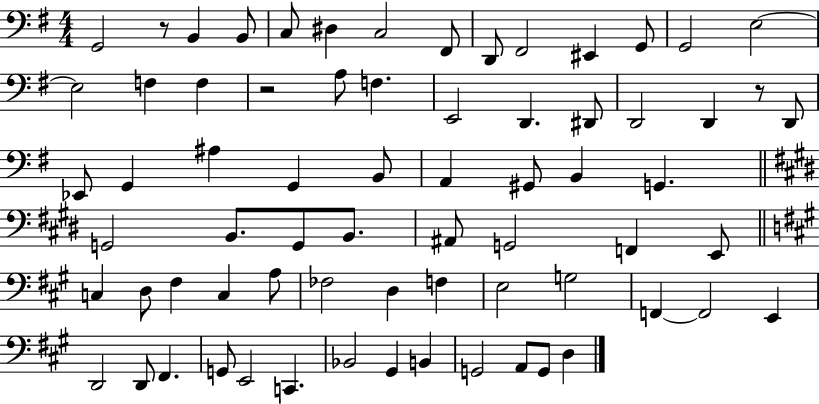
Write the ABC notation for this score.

X:1
T:
M:4/4
L:1/8
K:G clef=bass
G,,4 z B,,2 B,, | C, ^D,2 C,4 F,, | D,, F,,4 ^E,,2 G,, | G,,4 E,4- |
E,4 =F,2 =F,2 | z4 A, =F,3 | E,,4 D,,3 ^D,, | D,,4 D,,2 z D,, |
_E,, G,,2 ^A,2 G,,2 B,, | A,,2 ^G,, B,,2 =G,,3 ||
K:E clef=bass
=G,,4 B,,3/2 =G,, B,,3/2 | ^A,, =G,,4 =F,,2 E,, ||
K:A clef=bass
=C,2 D, F,2 =C,2 A, | _F,4 D,2 =F,2 | E,4 =G,4 | =F,,2- =F,,4 E,,2 |
D,,4 D,, F,,3 | =G,, E,,4 =C,,3 | _B,,4 G,,2 =B,,2 | =G,,4 A,, =G,, D,2 |]